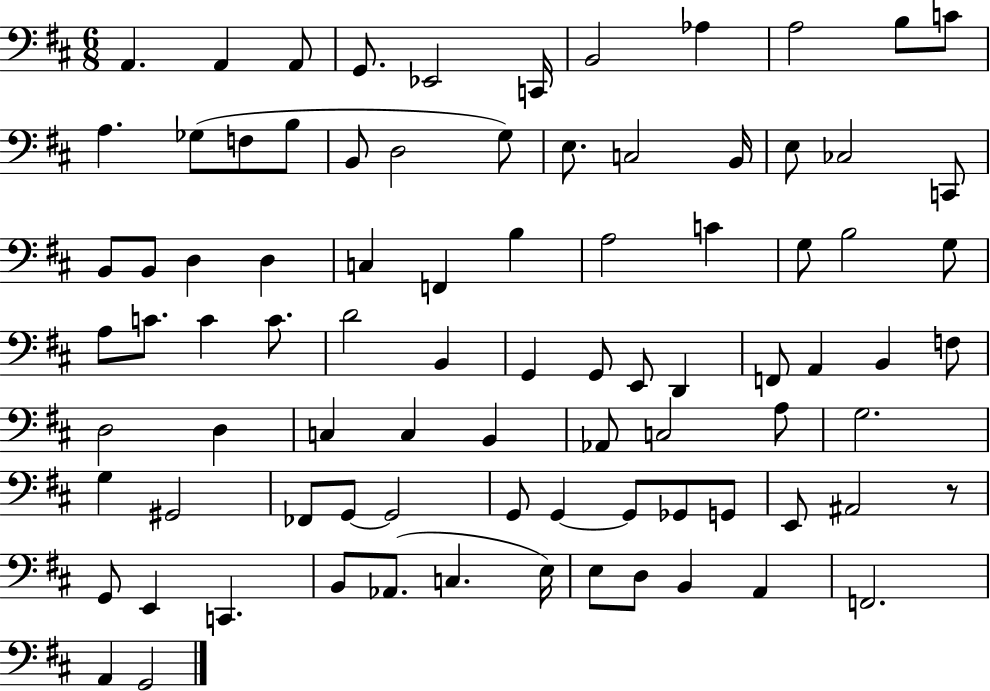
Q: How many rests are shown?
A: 1